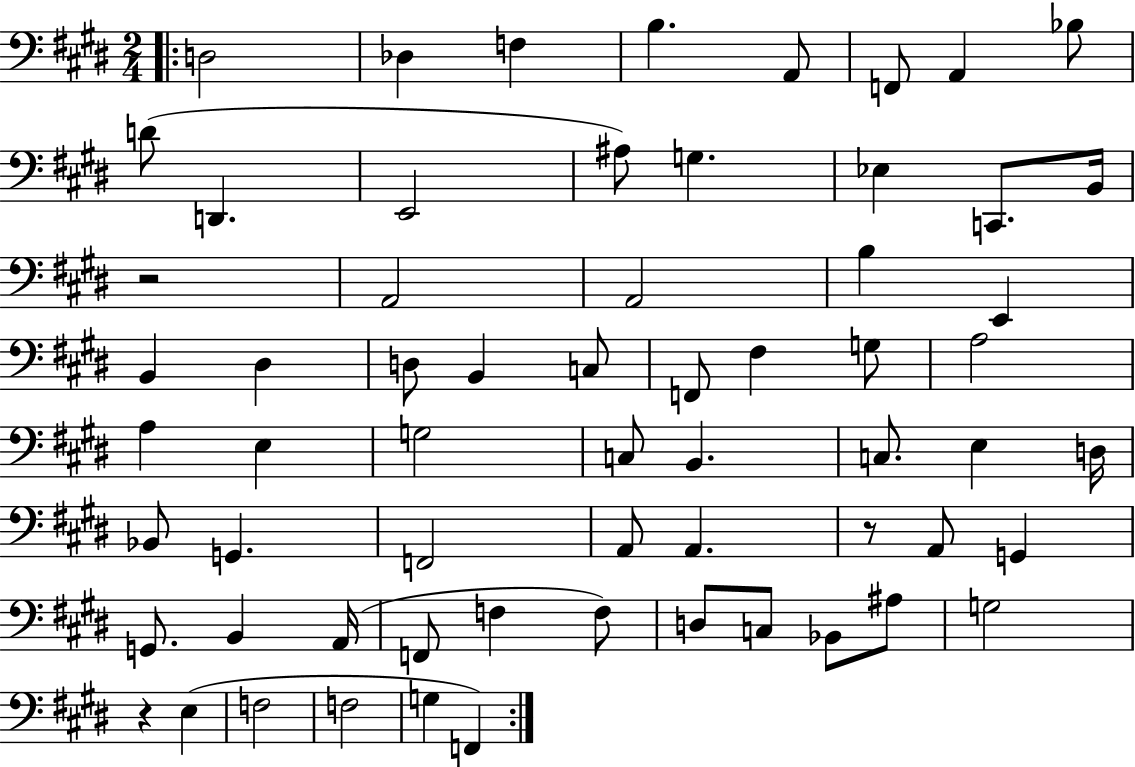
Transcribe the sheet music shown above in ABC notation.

X:1
T:
M:2/4
L:1/8
K:E clef=bass
|: =D,4 | _D,2 =F,2 | B,3 A,, | =F,, A,,2 _B, |
(=D =D,,3 | E,,4 | ^A,) =G,3 | _E,2 =C,,3/2 B,,/2 |
z4 | A,,4 | A,,4 | B,2 E,,2 |
B,,2 D,2 | =D, B,,2 =C, | =F,, ^F,2 =G, | A,4 |
A,2 E,2 | =G,4 | =C, B,,3 | =C,3/2 E,2 =D,/2 |
_B,, =G,,3 | =F,,4 | A,, A,,3 | z A,, =G,,2 |
=G,,3/2 B,,2 (A,,/2 | =F,, =F,2 =F,) | =D, =C, _B,, ^A, | =G,4 |
z2 (E,2 | =F,4 | =F,4 | =G,2 =F,,2) :|